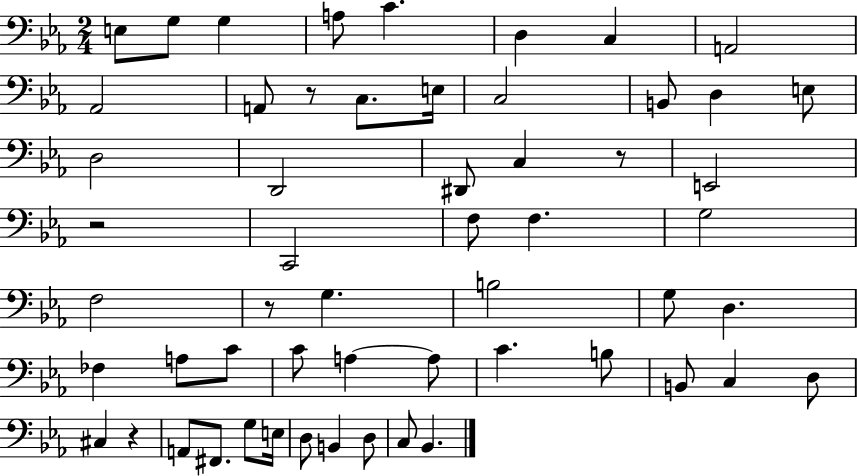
{
  \clef bass
  \numericTimeSignature
  \time 2/4
  \key ees \major
  e8 g8 g4 | a8 c'4. | d4 c4 | a,2 | \break aes,2 | a,8 r8 c8. e16 | c2 | b,8 d4 e8 | \break d2 | d,2 | dis,8 c4 r8 | e,2 | \break r2 | c,2 | f8 f4. | g2 | \break f2 | r8 g4. | b2 | g8 d4. | \break fes4 a8 c'8 | c'8 a4~ a8 | c'4. b8 | b,8 c4 d8 | \break cis4 r4 | a,8 fis,8. g8 e16 | d8 b,4 d8 | c8 bes,4. | \break \bar "|."
}